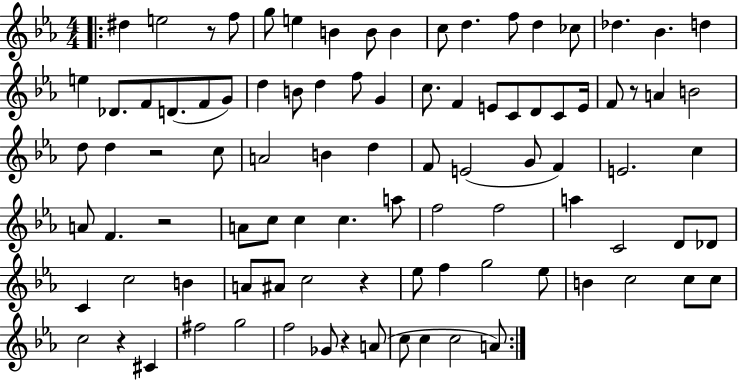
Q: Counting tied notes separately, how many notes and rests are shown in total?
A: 94